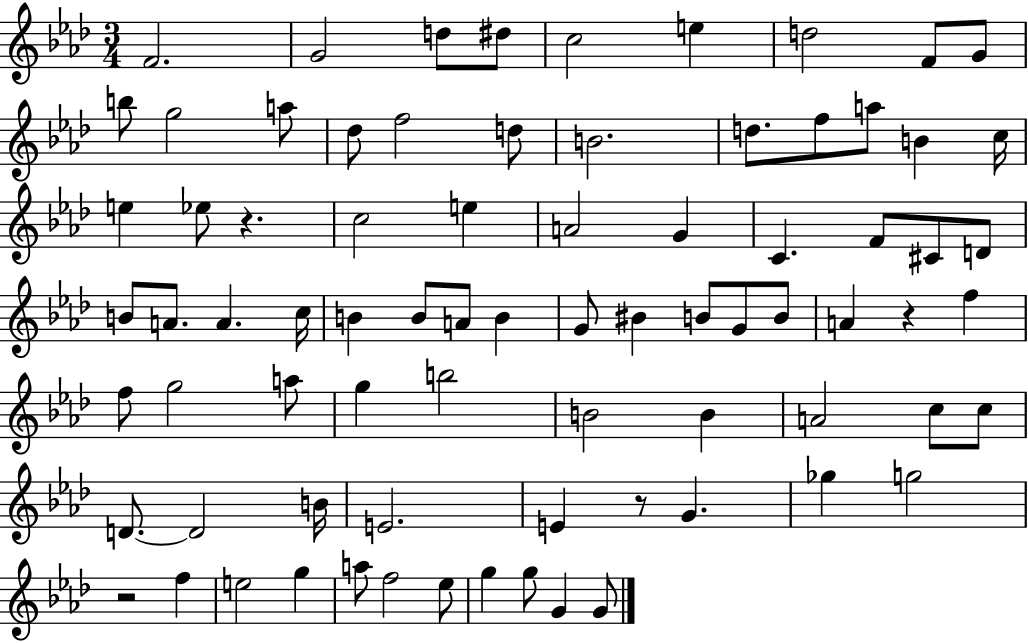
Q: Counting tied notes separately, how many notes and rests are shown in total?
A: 78